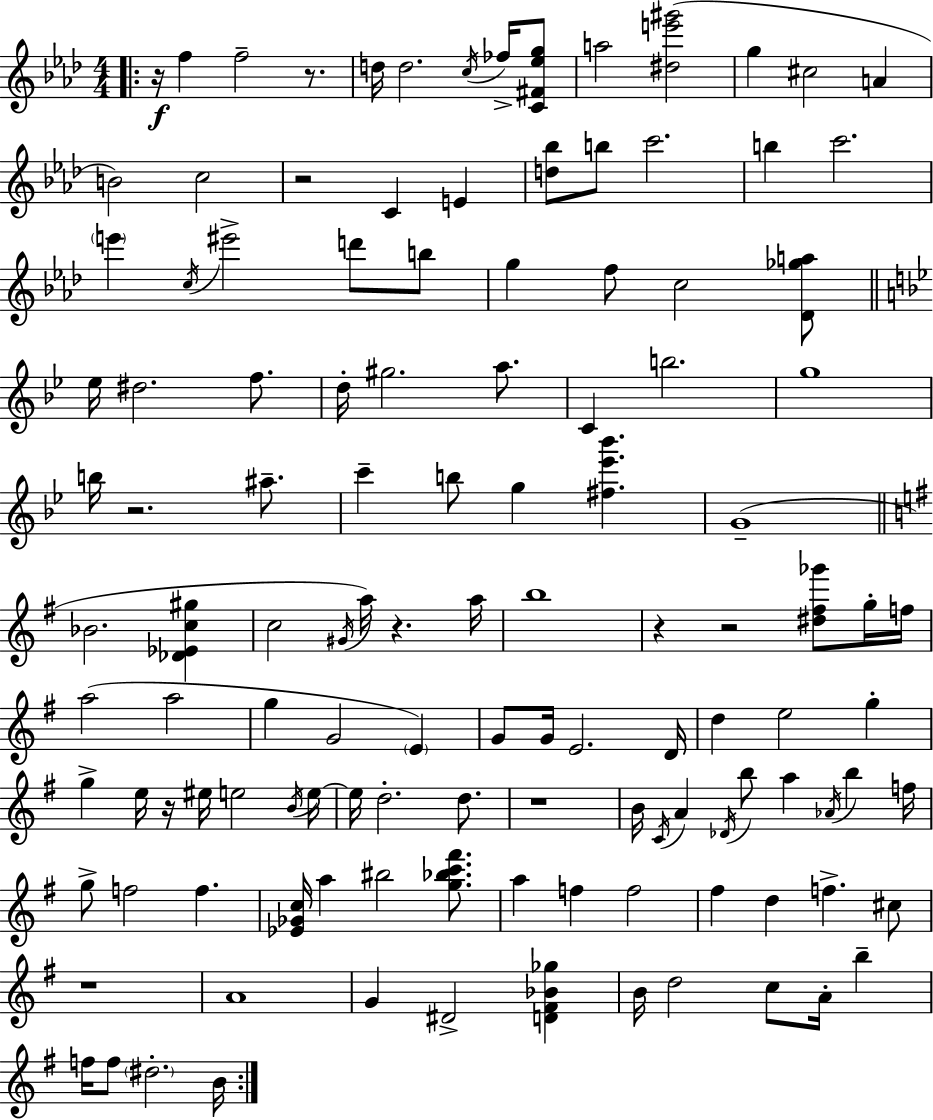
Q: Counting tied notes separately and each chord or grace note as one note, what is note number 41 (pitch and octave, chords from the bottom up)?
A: A#5